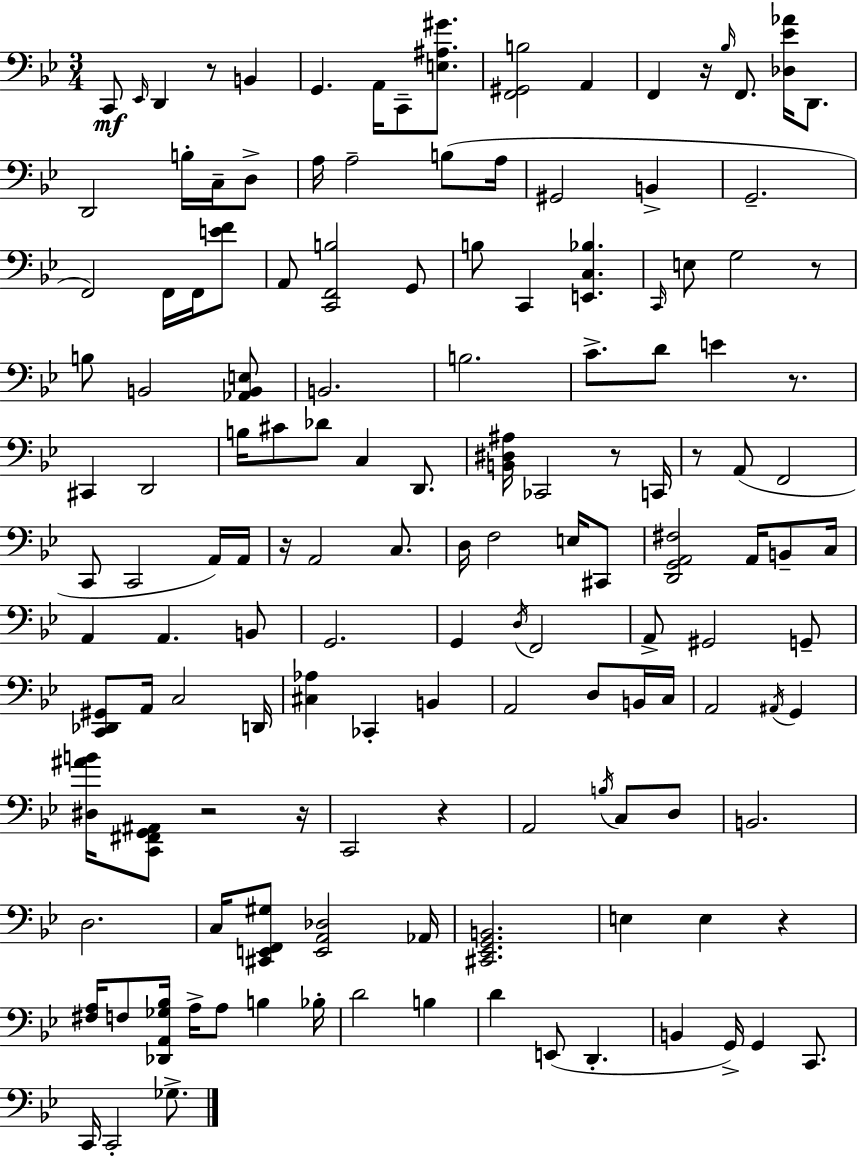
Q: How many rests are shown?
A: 11